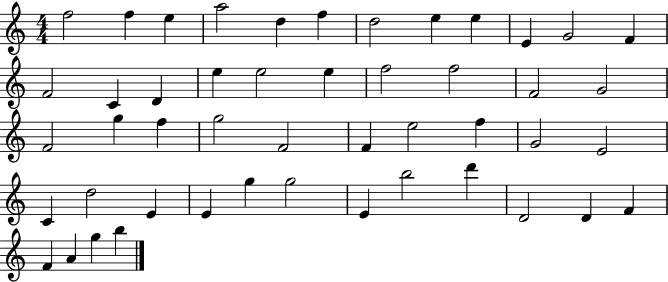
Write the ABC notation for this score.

X:1
T:
M:4/4
L:1/8
K:C
f4 f2 e2 | a4 d2 f2 | d4 e2 e2 | E2 G4 F2 |
F4 C2 D2 | e2 e4 e2 | f4 f4 | F4 G4 |
F4 g2 f2 | g4 F4 | F2 e4 f2 | G4 E4 |
C2 d4 E2 | E2 g2 g4 | E2 b4 d'2 | D4 D2 F2 |
F2 A2 g2 b2 |]